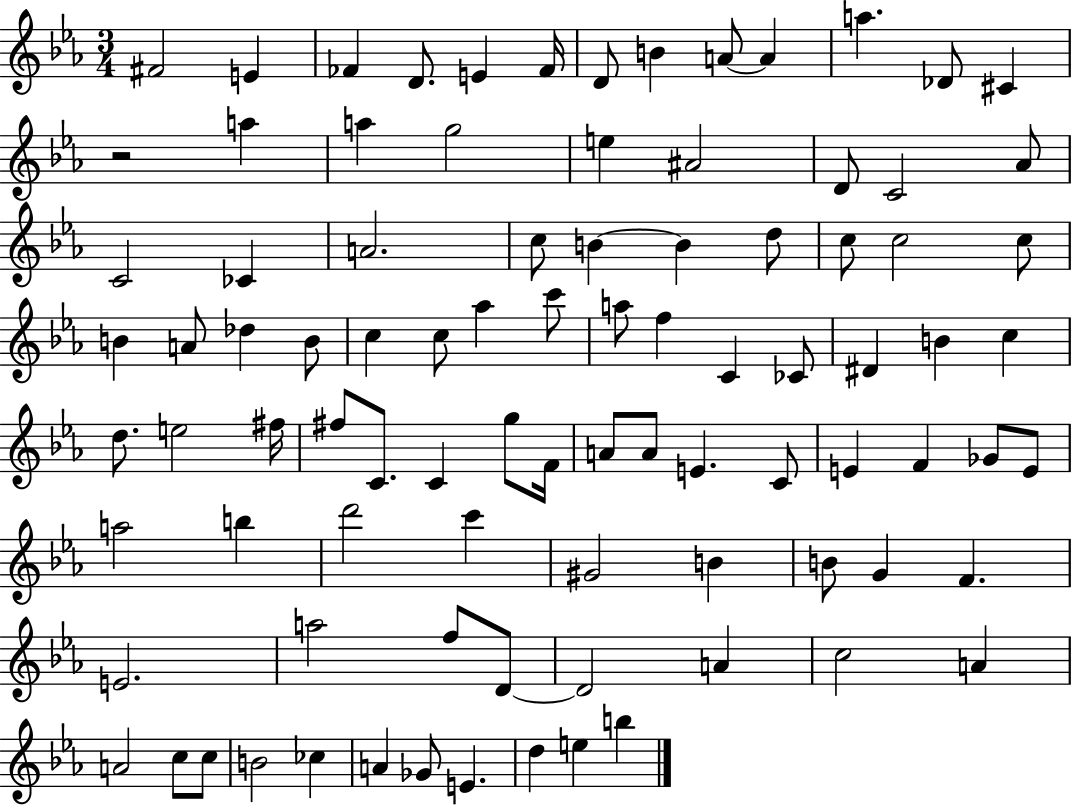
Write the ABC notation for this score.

X:1
T:
M:3/4
L:1/8
K:Eb
^F4 =E2 | _F2 D3/2 =E2 _F/2 | D =B2 =A- =A2 | =a3 _D ^C2 |
z4 =a2 | =a2 g4 | =e2 ^A4 | D C4 A |
C4 _C2 | =A6 | c =B2- =B2 d | c c4 c |
=B2 =A _d2 =B | c2 c a2 c' | =a f2 C2 _C | ^D2 =B2 c2 |
d3/2 =e4 ^f/2 | ^f C3/2 C2 g =F/2 | =A =A =E3 C | =E2 F2 _G =E |
=a4 =b2 | d'4 c'2 | ^G4 =B2 | =B G2 F3 |
=E6 | =a4 f D- | D4 =A2 | c4 =A2 |
=A4 c c | =B4 _c2 | =A2 _G =E3 | d2 =e2 =b2 |]